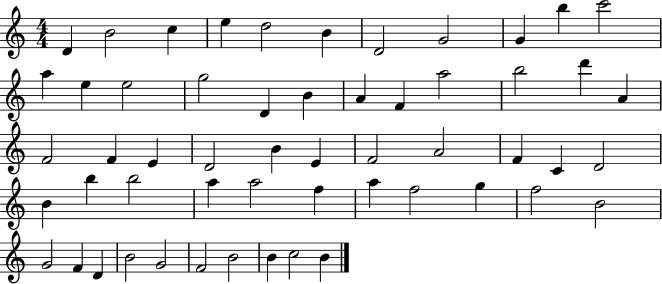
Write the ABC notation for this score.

X:1
T:
M:4/4
L:1/8
K:C
D2 B4 c2 | e2 d4 B2 | D4 G4 | G2 b2 c'4 |
a2 e2 e4 | g4 D2 B2 | A2 F2 a4 | b4 d'2 A2 |
F4 F2 E2 | D4 B2 E2 | F4 A4 | F2 C2 D4 |
B2 b2 b4 | a2 a4 f2 | a2 f4 g2 | f4 B4 |
G4 F2 D2 | B4 G4 | F4 B4 | B2 c4 B2 |]